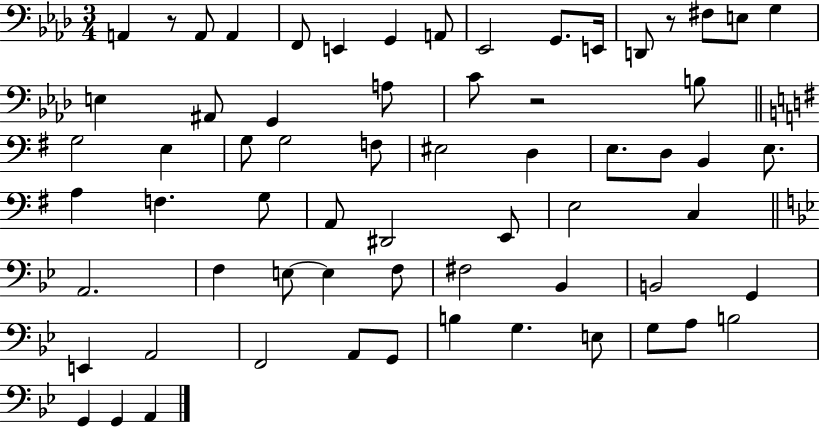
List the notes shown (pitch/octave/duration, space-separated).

A2/q R/e A2/e A2/q F2/e E2/q G2/q A2/e Eb2/h G2/e. E2/s D2/e R/e F#3/e E3/e G3/q E3/q A#2/e G2/q A3/e C4/e R/h B3/e G3/h E3/q G3/e G3/h F3/e E#3/h D3/q E3/e. D3/e B2/q E3/e. A3/q F3/q. G3/e A2/e D#2/h E2/e E3/h C3/q A2/h. F3/q E3/e E3/q F3/e F#3/h Bb2/q B2/h G2/q E2/q A2/h F2/h A2/e G2/e B3/q G3/q. E3/e G3/e A3/e B3/h G2/q G2/q A2/q